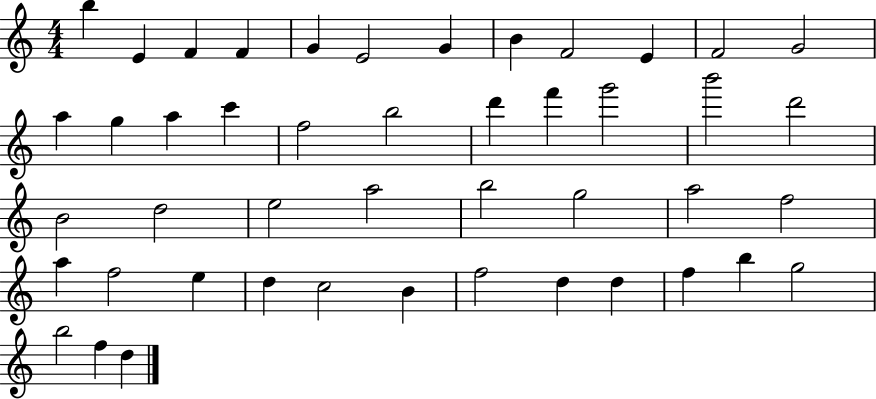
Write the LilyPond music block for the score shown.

{
  \clef treble
  \numericTimeSignature
  \time 4/4
  \key c \major
  b''4 e'4 f'4 f'4 | g'4 e'2 g'4 | b'4 f'2 e'4 | f'2 g'2 | \break a''4 g''4 a''4 c'''4 | f''2 b''2 | d'''4 f'''4 g'''2 | b'''2 d'''2 | \break b'2 d''2 | e''2 a''2 | b''2 g''2 | a''2 f''2 | \break a''4 f''2 e''4 | d''4 c''2 b'4 | f''2 d''4 d''4 | f''4 b''4 g''2 | \break b''2 f''4 d''4 | \bar "|."
}